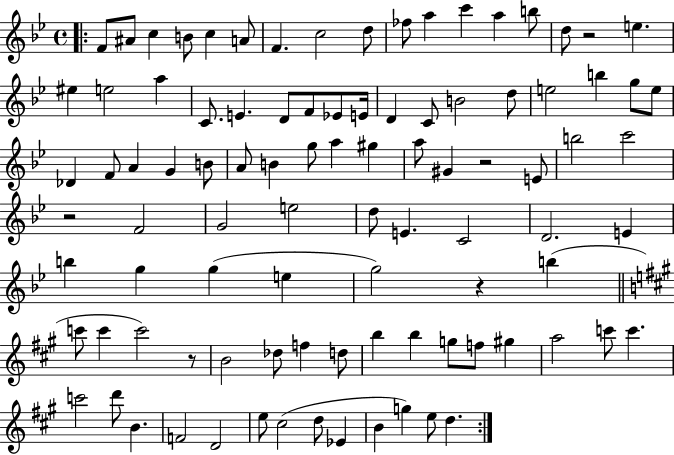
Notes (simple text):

F4/e A#4/e C5/q B4/e C5/q A4/e F4/q. C5/h D5/e Fb5/e A5/q C6/q A5/q B5/e D5/e R/h E5/q. E#5/q E5/h A5/q C4/e. E4/q. D4/e F4/e Eb4/e E4/s D4/q C4/e B4/h D5/e E5/h B5/q G5/e E5/e Db4/q F4/e A4/q G4/q B4/e A4/e B4/q G5/e A5/q G#5/q A5/e G#4/q R/h E4/e B5/h C6/h R/h F4/h G4/h E5/h D5/e E4/q. C4/h D4/h. E4/q B5/q G5/q G5/q E5/q G5/h R/q B5/q C6/e C6/q C6/h R/e B4/h Db5/e F5/q D5/e B5/q B5/q G5/e F5/e G#5/q A5/h C6/e C6/q. C6/h D6/e B4/q. F4/h D4/h E5/e C#5/h D5/e Eb4/q B4/q G5/q E5/e D5/q.